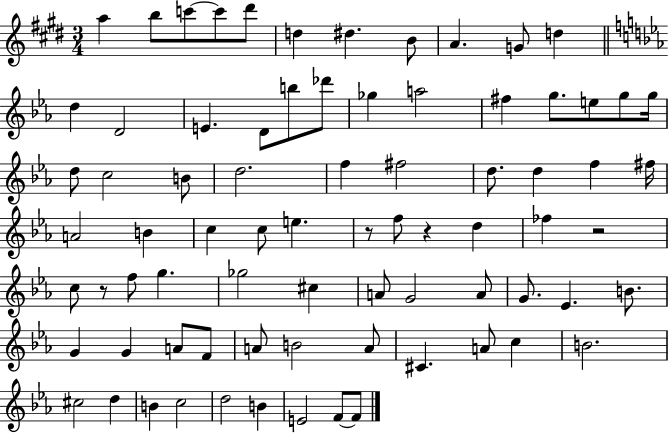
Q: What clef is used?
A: treble